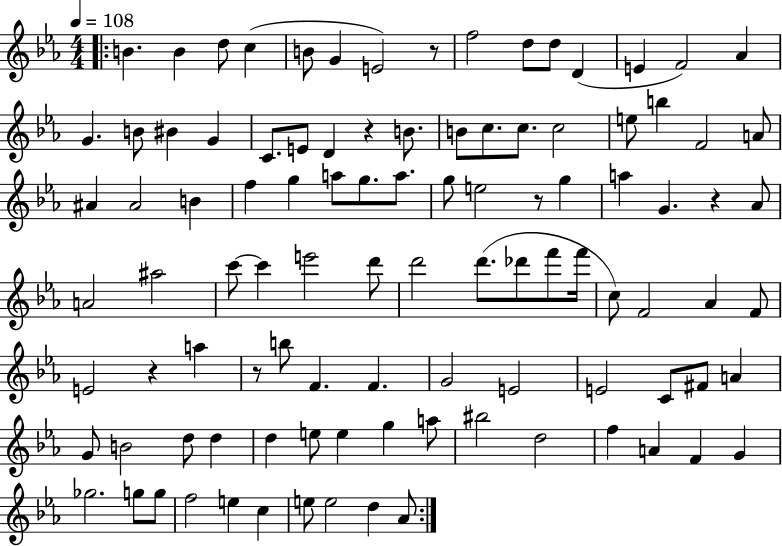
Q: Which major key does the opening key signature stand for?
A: Eb major